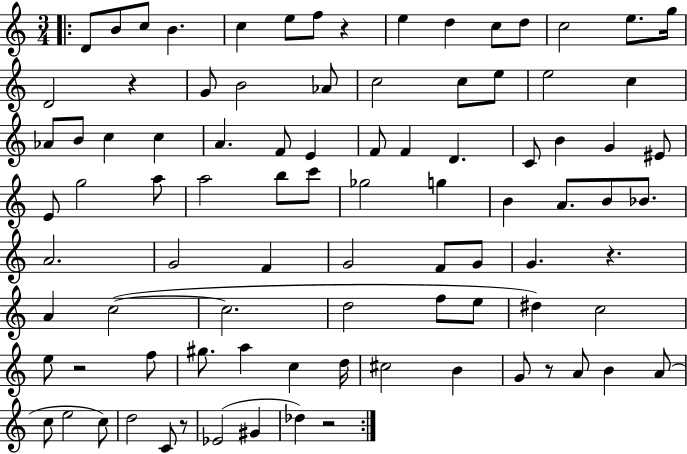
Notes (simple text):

D4/e B4/e C5/e B4/q. C5/q E5/e F5/e R/q E5/q D5/q C5/e D5/e C5/h E5/e. G5/s D4/h R/q G4/e B4/h Ab4/e C5/h C5/e E5/e E5/h C5/q Ab4/e B4/e C5/q C5/q A4/q. F4/e E4/q F4/e F4/q D4/q. C4/e B4/q G4/q E#4/e E4/e G5/h A5/e A5/h B5/e C6/e Gb5/h G5/q B4/q A4/e. B4/e Bb4/e. A4/h. G4/h F4/q G4/h F4/e G4/e G4/q. R/q. A4/q C5/h C5/h. D5/h F5/e E5/e D#5/q C5/h E5/e R/h F5/e G#5/e. A5/q C5/q D5/s C#5/h B4/q G4/e R/e A4/e B4/q A4/e C5/e E5/h C5/e D5/h C4/e R/e Eb4/h G#4/q Db5/q R/h